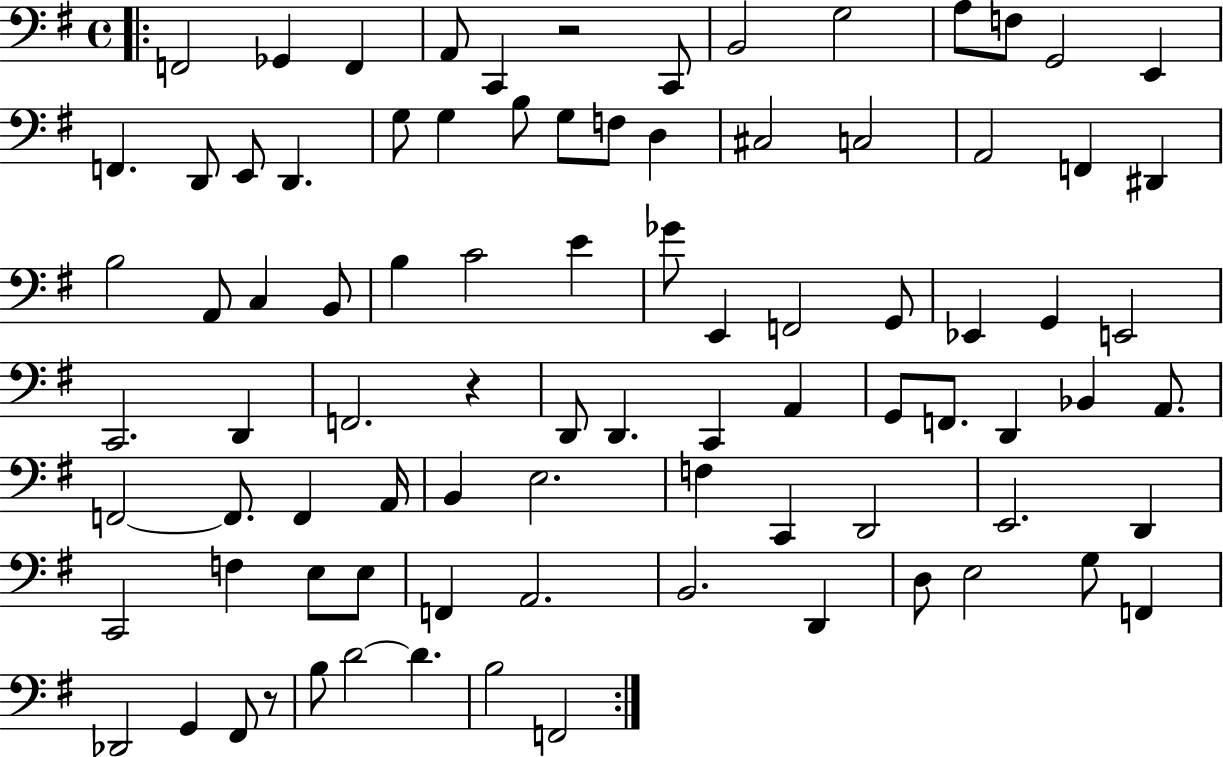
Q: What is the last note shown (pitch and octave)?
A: F2